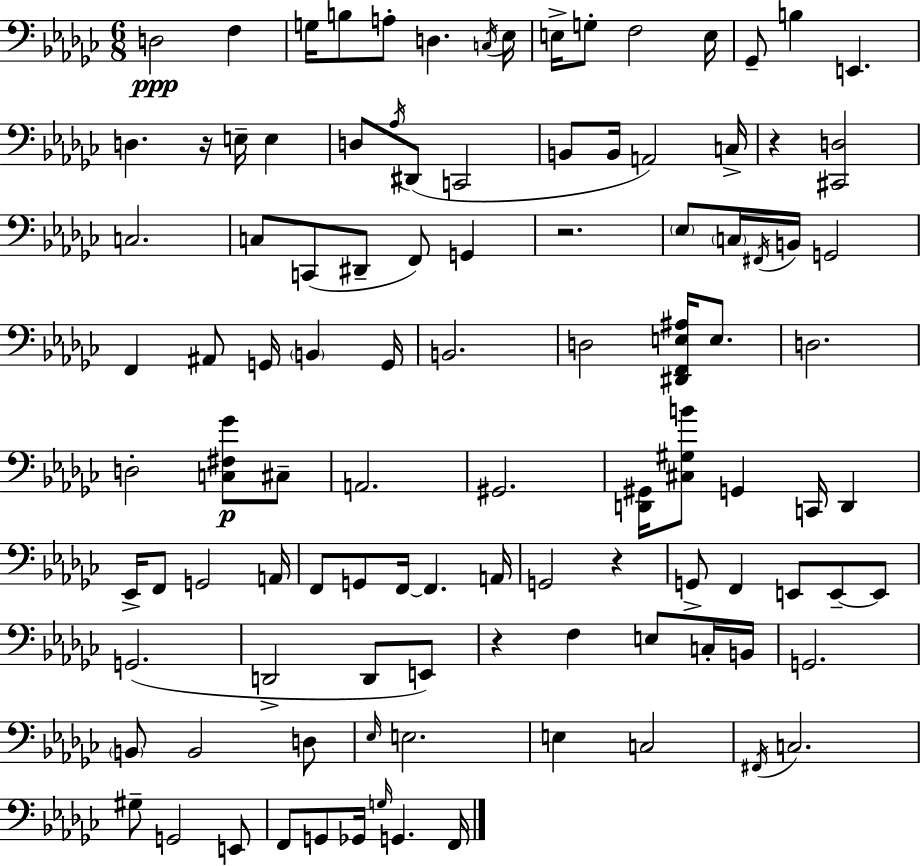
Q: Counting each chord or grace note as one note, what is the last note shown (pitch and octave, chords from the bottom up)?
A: F2